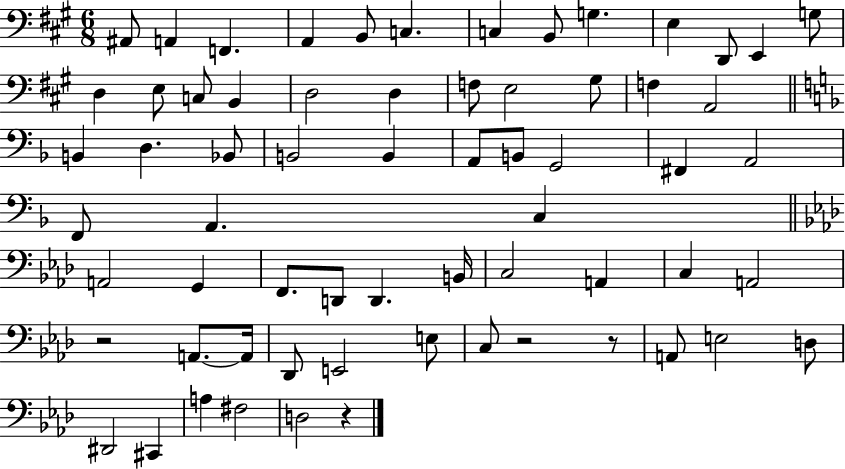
A#2/e A2/q F2/q. A2/q B2/e C3/q. C3/q B2/e G3/q. E3/q D2/e E2/q G3/e D3/q E3/e C3/e B2/q D3/h D3/q F3/e E3/h G#3/e F3/q A2/h B2/q D3/q. Bb2/e B2/h B2/q A2/e B2/e G2/h F#2/q A2/h F2/e A2/q. C3/q A2/h G2/q F2/e. D2/e D2/q. B2/s C3/h A2/q C3/q A2/h R/h A2/e. A2/s Db2/e E2/h E3/e C3/e R/h R/e A2/e E3/h D3/e D#2/h C#2/q A3/q F#3/h D3/h R/q